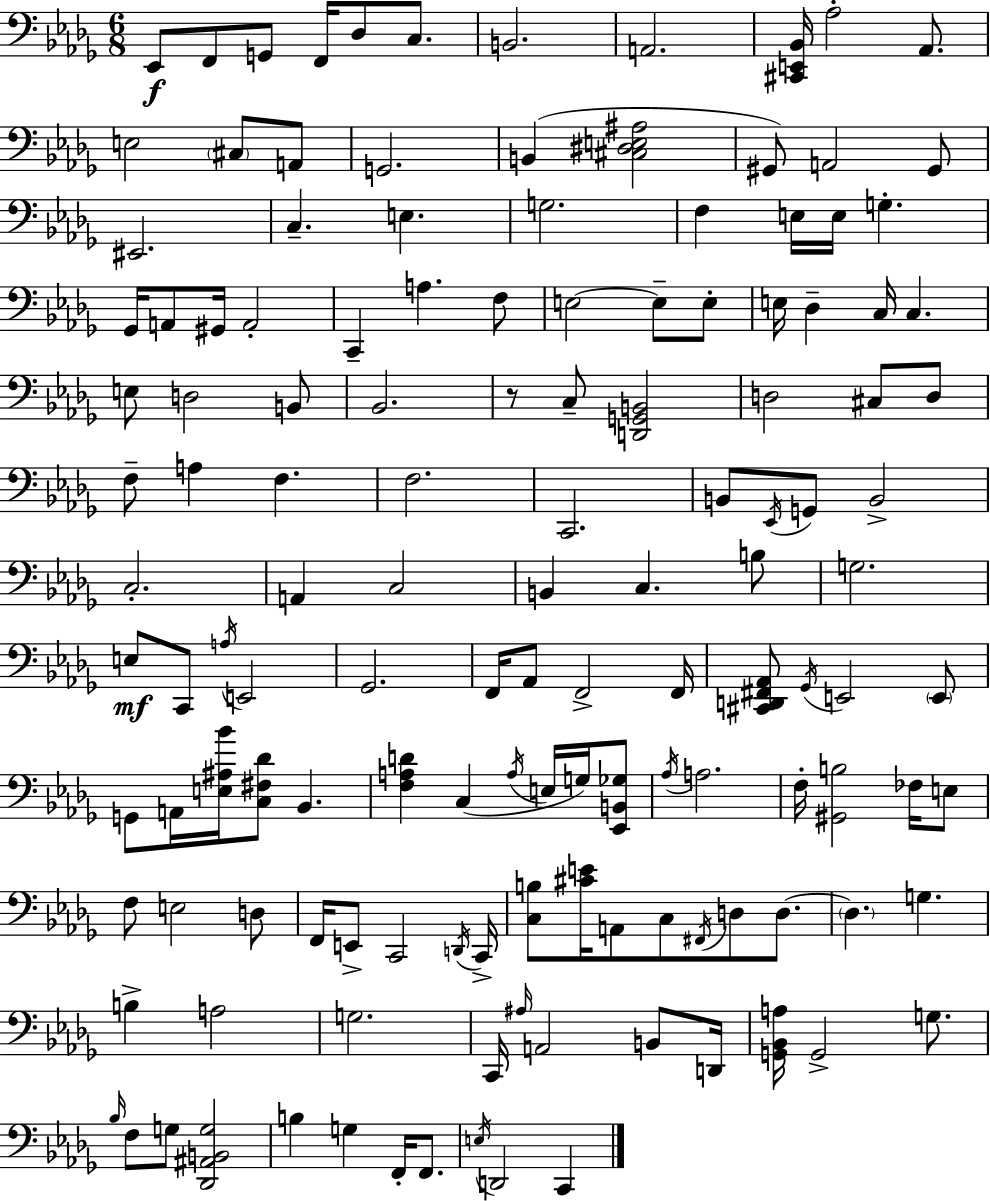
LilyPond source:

{
  \clef bass
  \numericTimeSignature
  \time 6/8
  \key bes \minor
  ees,8\f f,8 g,8 f,16 des8 c8. | b,2. | a,2. | <cis, e, bes,>16 aes2-. aes,8. | \break e2 \parenthesize cis8 a,8 | g,2. | b,4( <cis dis e ais>2 | gis,8) a,2 gis,8 | \break eis,2. | c4.-- e4. | g2. | f4 e16 e16 g4.-. | \break ges,16 a,8 gis,16 a,2-. | c,4-- a4. f8 | e2~ e8-- e8-. | e16 des4-- c16 c4. | \break e8 d2 b,8 | bes,2. | r8 c8-- <d, g, b,>2 | d2 cis8 d8 | \break f8-- a4 f4. | f2. | c,2. | b,8 \acciaccatura { ees,16 } g,8 b,2-> | \break c2.-. | a,4 c2 | b,4 c4. b8 | g2. | \break e8\mf c,8 \acciaccatura { a16 } e,2 | ges,2. | f,16 aes,8 f,2-> f,16 | <cis, d, fis, aes,>8 \acciaccatura { ges,16 } e,2 \parenthesize e,8 | \break g,8 a,16 <e ais bes'>16 <c fis des'>8 bes,4. | <f a d'>4 c4( \acciaccatura { a16 } e16 g16) <ees, b, ges>8 | \acciaccatura { aes16 } a2. | f16-. <gis, b>2 fes16 e8 | \break f8 e2 d8 | f,16 e,8-> c,2 \acciaccatura { d,16 } c,16-> | <c b>8 <cis' e'>16 a,8 c8 \acciaccatura { fis,16 } d8 d8.~ | \parenthesize d4. g4. | \break b4-> a2 | g2. | c,16 \grace { ais16 } a,2 b,8 d,16 | <g, bes, a>16 g,2-> g8. | \break \grace { bes16 } f8 g8 <des, ais, b, g>2 | b4 g4 f,16-. f,8. | \acciaccatura { e16 } d,2 c,4 | \bar "|."
}